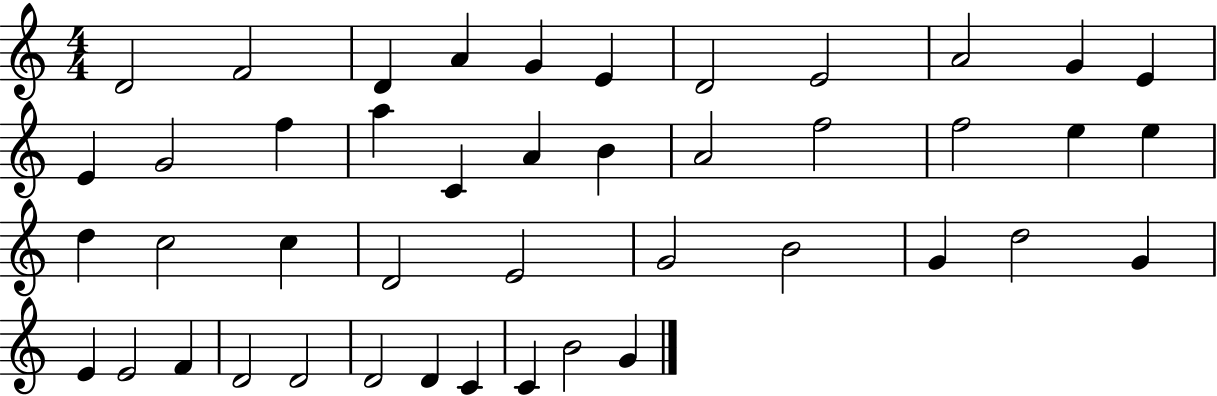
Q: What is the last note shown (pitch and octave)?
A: G4